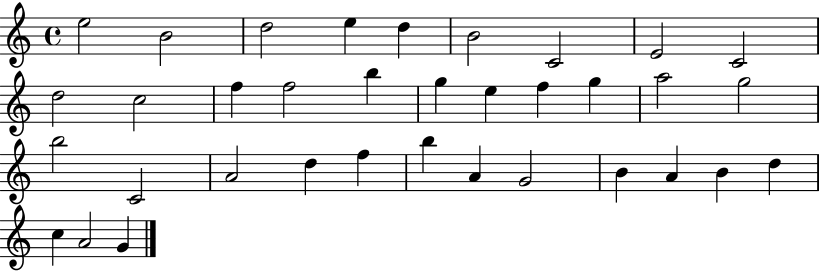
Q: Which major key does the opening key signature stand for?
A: C major